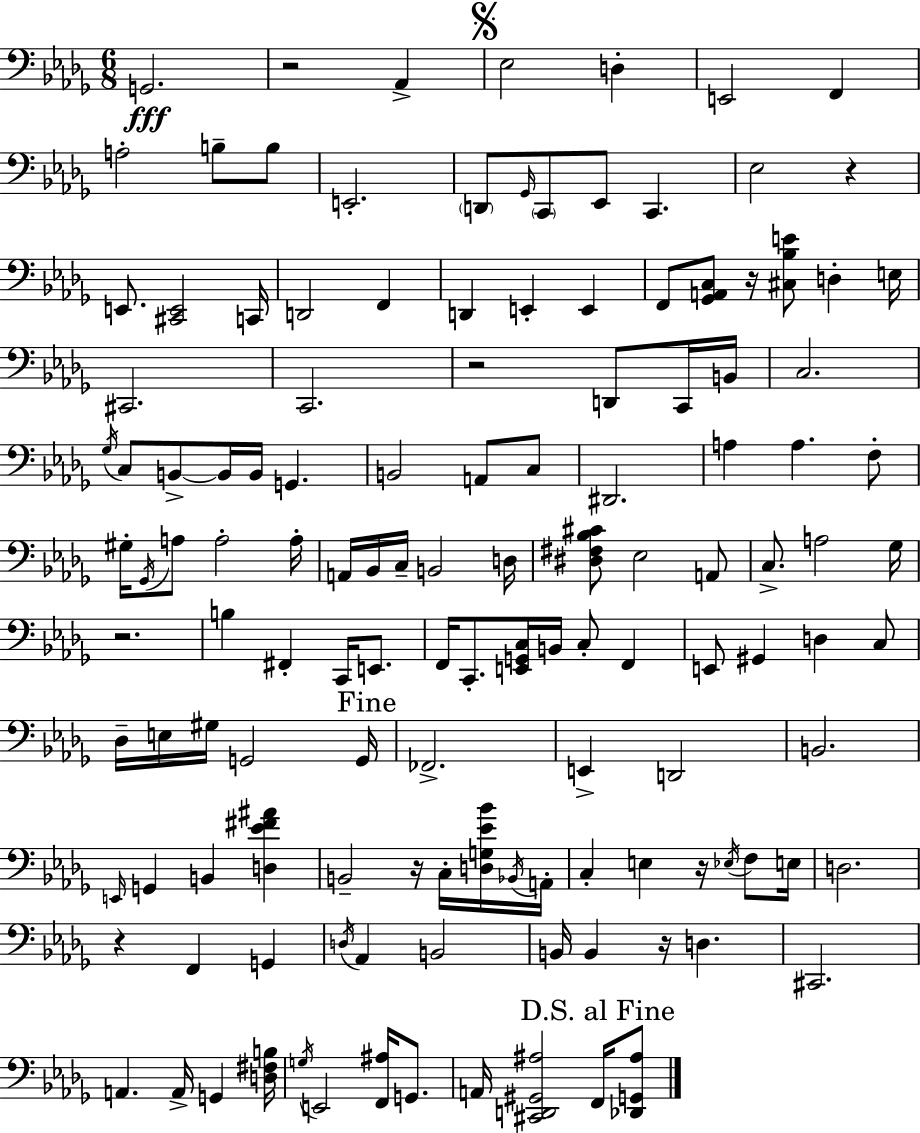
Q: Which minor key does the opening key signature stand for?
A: Bb minor